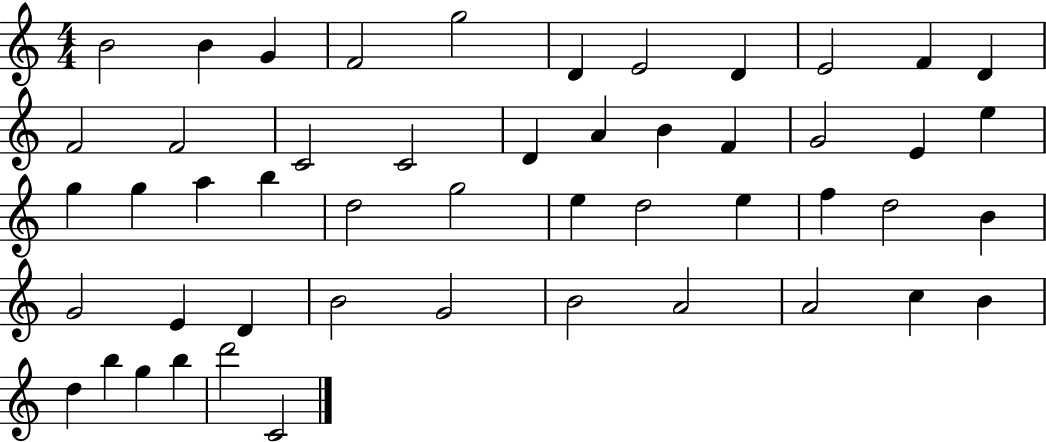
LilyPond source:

{
  \clef treble
  \numericTimeSignature
  \time 4/4
  \key c \major
  b'2 b'4 g'4 | f'2 g''2 | d'4 e'2 d'4 | e'2 f'4 d'4 | \break f'2 f'2 | c'2 c'2 | d'4 a'4 b'4 f'4 | g'2 e'4 e''4 | \break g''4 g''4 a''4 b''4 | d''2 g''2 | e''4 d''2 e''4 | f''4 d''2 b'4 | \break g'2 e'4 d'4 | b'2 g'2 | b'2 a'2 | a'2 c''4 b'4 | \break d''4 b''4 g''4 b''4 | d'''2 c'2 | \bar "|."
}